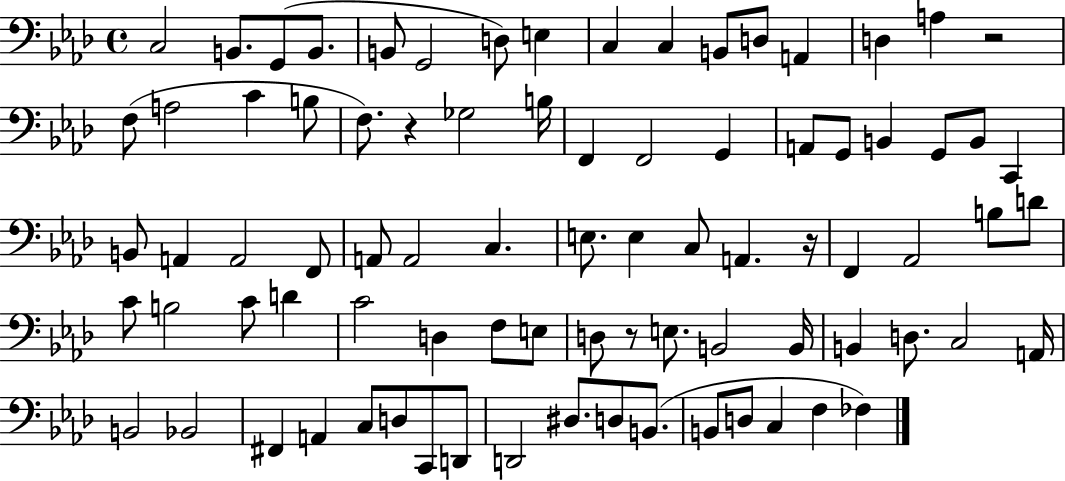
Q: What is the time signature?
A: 4/4